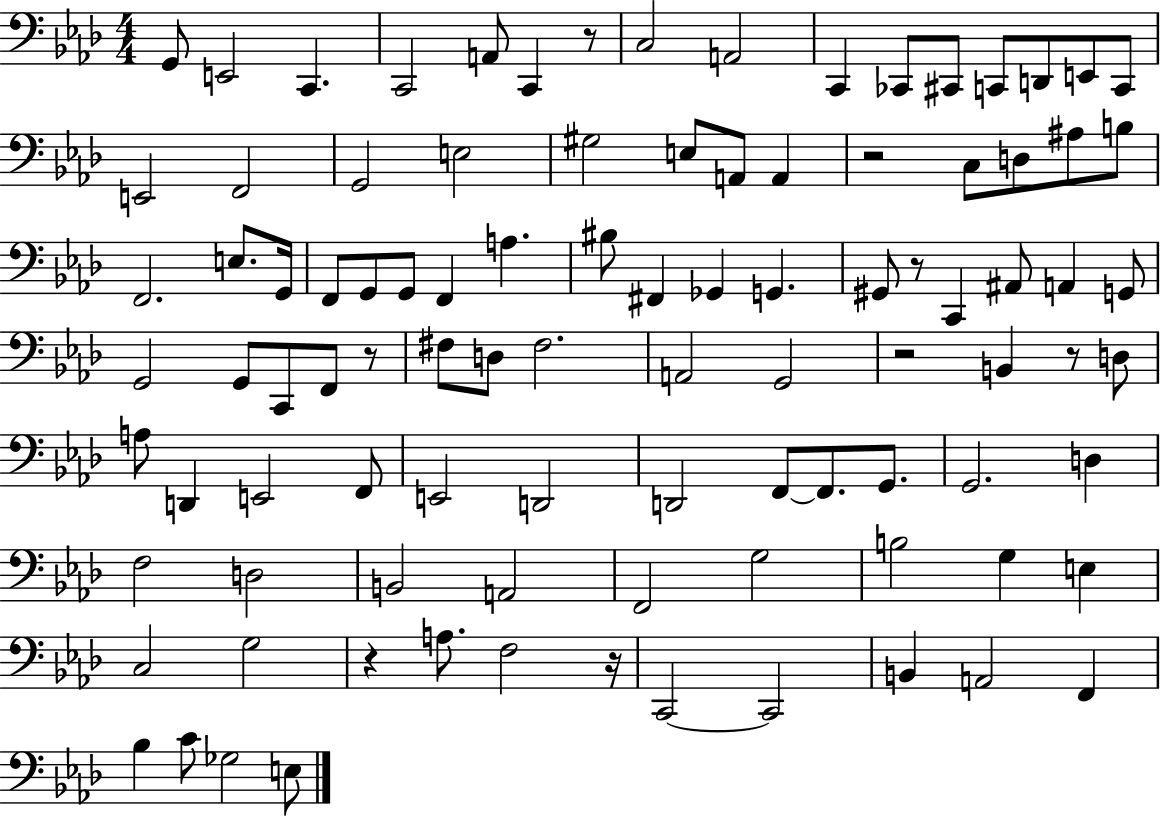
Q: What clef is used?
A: bass